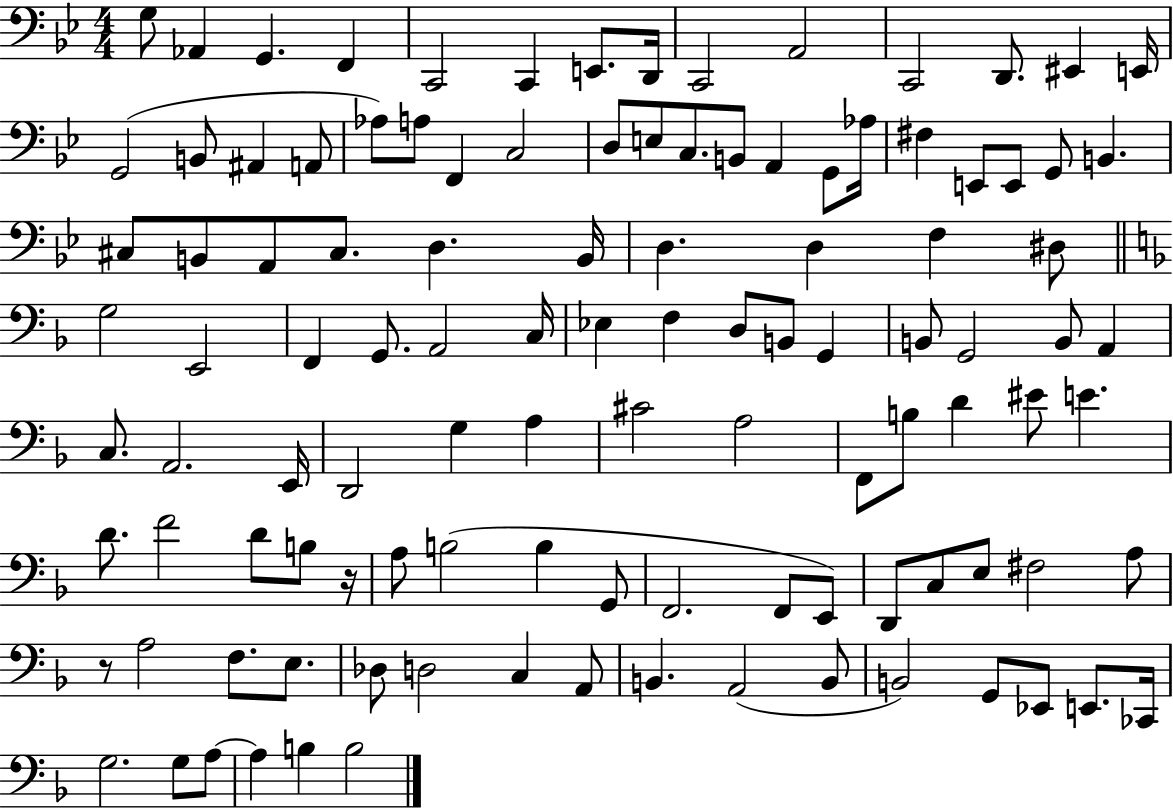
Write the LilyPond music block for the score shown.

{
  \clef bass
  \numericTimeSignature
  \time 4/4
  \key bes \major
  g8 aes,4 g,4. f,4 | c,2 c,4 e,8. d,16 | c,2 a,2 | c,2 d,8. eis,4 e,16 | \break g,2( b,8 ais,4 a,8 | aes8) a8 f,4 c2 | d8 e8 c8. b,8 a,4 g,8 aes16 | fis4 e,8 e,8 g,8 b,4. | \break cis8 b,8 a,8 cis8. d4. b,16 | d4. d4 f4 dis8 | \bar "||" \break \key d \minor g2 e,2 | f,4 g,8. a,2 c16 | ees4 f4 d8 b,8 g,4 | b,8 g,2 b,8 a,4 | \break c8. a,2. e,16 | d,2 g4 a4 | cis'2 a2 | f,8 b8 d'4 eis'8 e'4. | \break d'8. f'2 d'8 b8 r16 | a8 b2( b4 g,8 | f,2. f,8 e,8) | d,8 c8 e8 fis2 a8 | \break r8 a2 f8. e8. | des8 d2 c4 a,8 | b,4. a,2( b,8 | b,2) g,8 ees,8 e,8. ces,16 | \break g2. g8 a8~ | a4 b4 b2 | \bar "|."
}